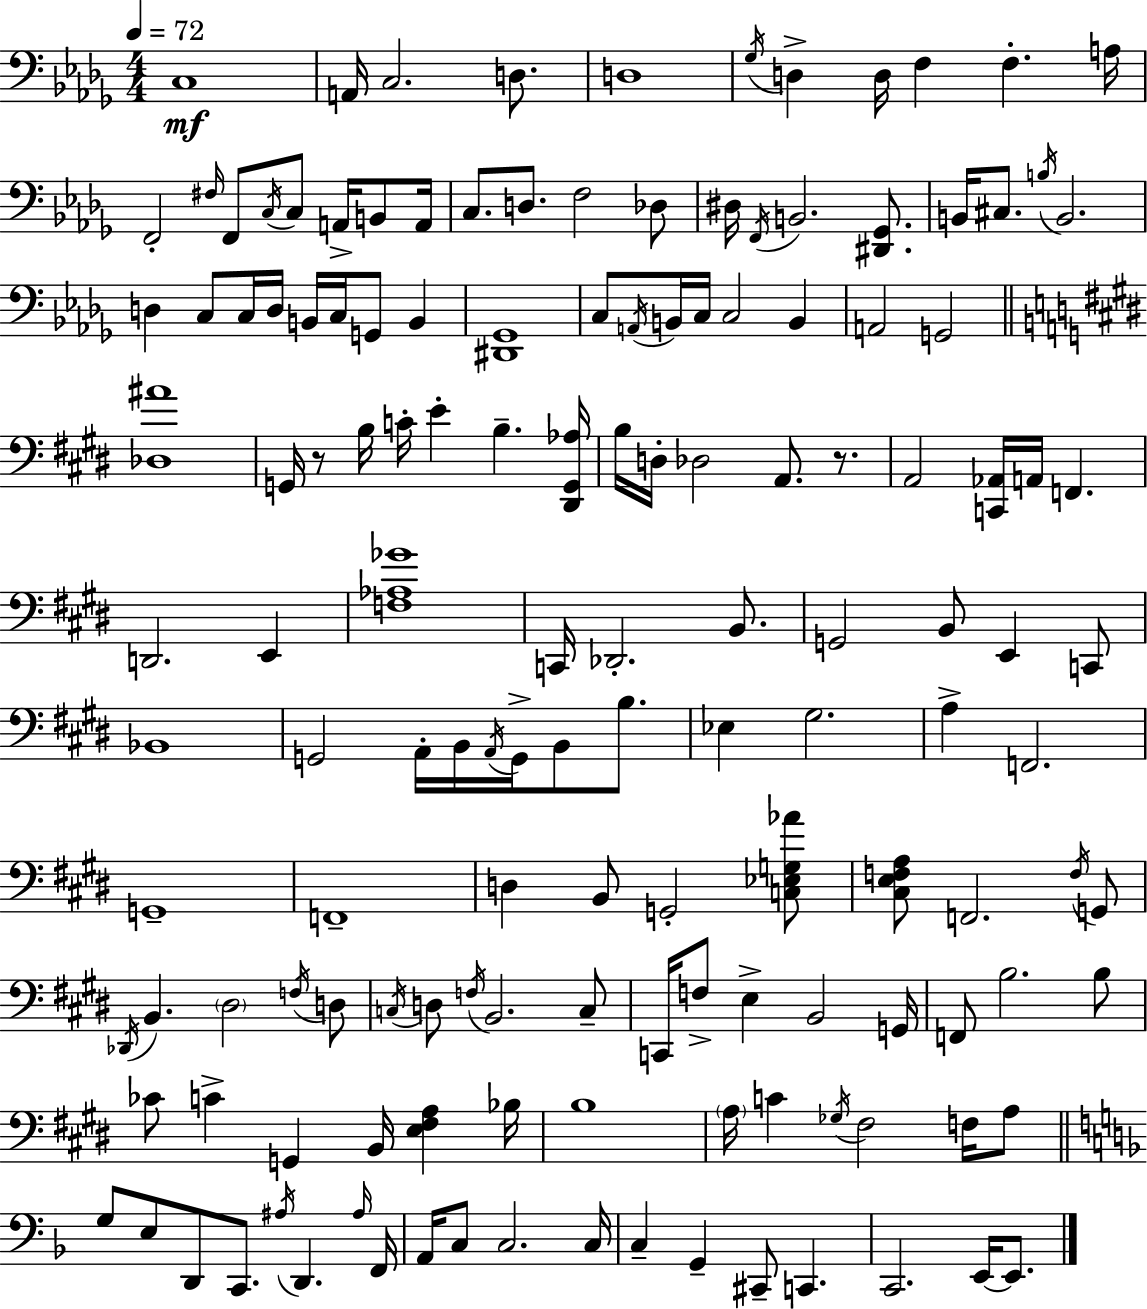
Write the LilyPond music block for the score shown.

{
  \clef bass
  \numericTimeSignature
  \time 4/4
  \key bes \minor
  \tempo 4 = 72
  c1\mf | a,16 c2. d8. | d1 | \acciaccatura { ges16 } d4-> d16 f4 f4.-. a16 | \break f,2-. \grace { fis16 } f,8 \acciaccatura { c16 } c8 a,16-> b,8 a,16 | c8. d8. f2 des8 | dis16 \acciaccatura { f,16 } b,2. <dis, ges,>8. | b,16 cis8. \acciaccatura { b16 } b,2. | \break d4 c8 c16 d16 b,16 c16 g,8 b,4 | <dis, ges,>1 | c8 \acciaccatura { a,16 } b,16 c16 c2 b,4 | a,2 g,2 | \break \bar "||" \break \key e \major <des ais'>1 | g,16 r8 b16 c'16-. e'4-. b4.-- <dis, g, aes>16 | b16 d16-. des2 a,8. r8. | a,2 <c, aes,>16 a,16 f,4. | \break d,2. e,4 | <f aes ges'>1 | c,16 des,2.-. b,8. | g,2 b,8 e,4 c,8 | \break bes,1 | g,2 a,16-. b,16 \acciaccatura { a,16 } g,16-> b,8 b8. | ees4 gis2. | a4-> f,2. | \break g,1-- | f,1-- | d4 b,8 g,2-. <c ees g aes'>8 | <cis e f a>8 f,2. \acciaccatura { f16 } g,8 | \break \acciaccatura { des,16 } b,4. \parenthesize dis2 \acciaccatura { f16 } d8 | \acciaccatura { c16 } d8 \acciaccatura { f16 } b,2. c8-- | c,16 f8-> e4-> b,2 g,16 | f,8 b2. b8 | \break ces'8 c'4-> g,4 b,16 <e fis a>4 bes16 | b1 | \parenthesize a16 c'4 \acciaccatura { ges16 } fis2 f16 a8 | \bar "||" \break \key d \minor g8 e8 d,8 c,8. \acciaccatura { ais16 } d,4. \grace { ais16 } f,16 | a,16 c8 c2. c16 | c4-- g,4-- cis,8-- c,4. | c,2. e,16~ e,8. | \break \bar "|."
}